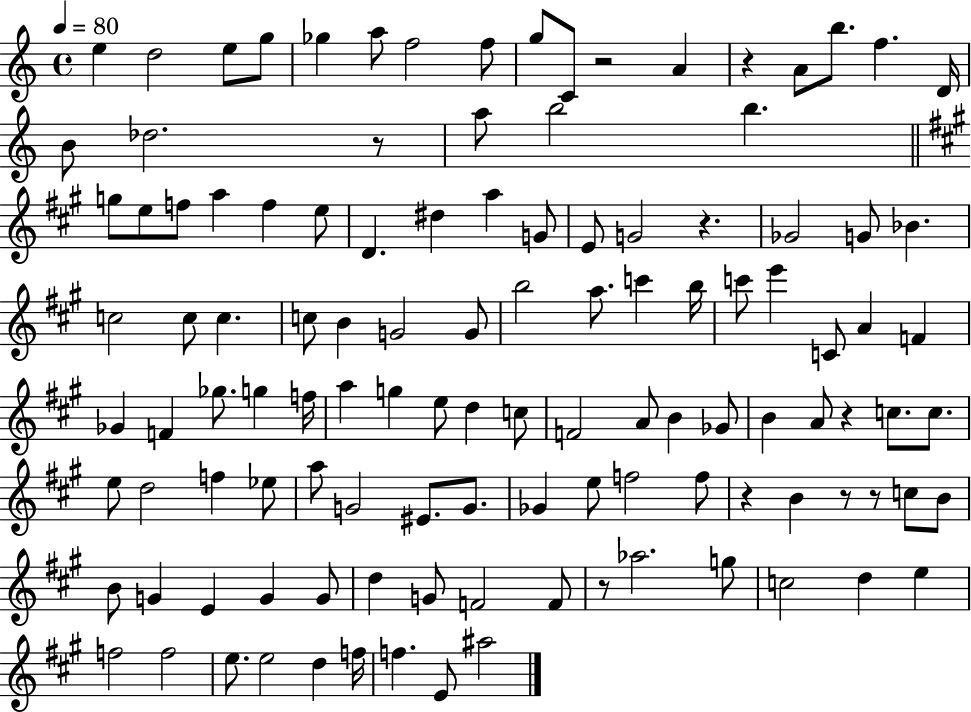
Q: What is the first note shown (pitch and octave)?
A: E5